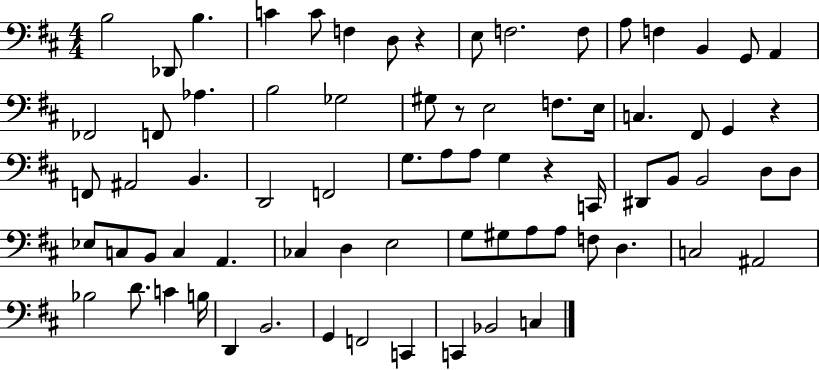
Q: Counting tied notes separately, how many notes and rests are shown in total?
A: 74